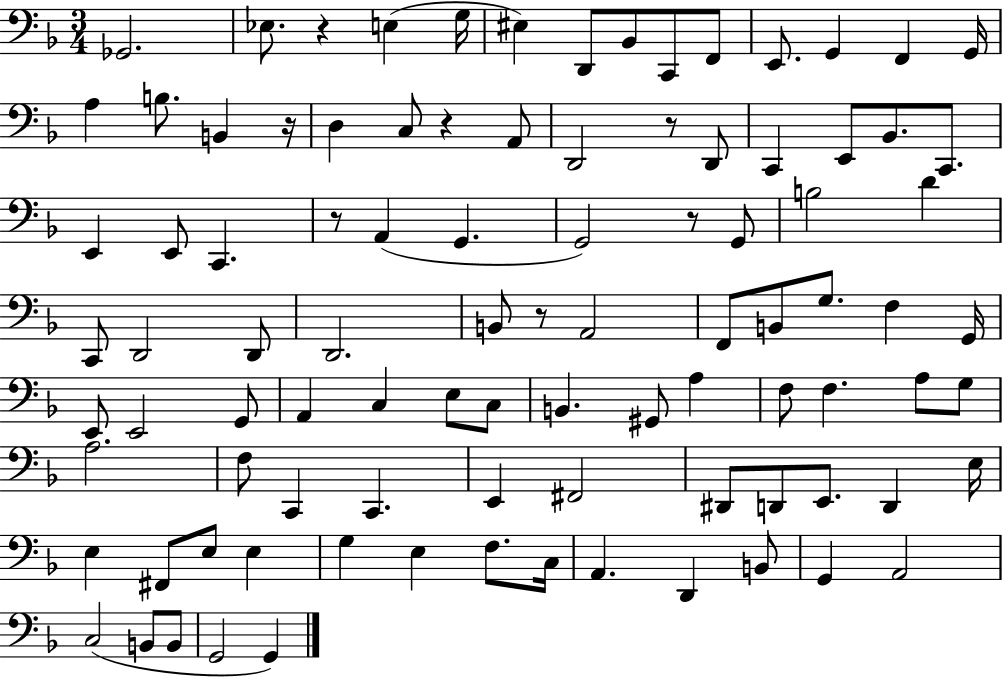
{
  \clef bass
  \numericTimeSignature
  \time 3/4
  \key f \major
  ges,2. | ees8. r4 e4( g16 | eis4) d,8 bes,8 c,8 f,8 | e,8. g,4 f,4 g,16 | \break a4 b8. b,4 r16 | d4 c8 r4 a,8 | d,2 r8 d,8 | c,4 e,8 bes,8. c,8. | \break e,4 e,8 c,4. | r8 a,4( g,4. | g,2) r8 g,8 | b2 d'4 | \break c,8 d,2 d,8 | d,2. | b,8 r8 a,2 | f,8 b,8 g8. f4 g,16 | \break e,8 e,2 g,8 | a,4 c4 e8 c8 | b,4. gis,8 a4 | f8 f4. a8 g8 | \break a2. | f8 c,4 c,4. | e,4 fis,2 | dis,8 d,8 e,8. d,4 e16 | \break e4 fis,8 e8 e4 | g4 e4 f8. c16 | a,4. d,4 b,8 | g,4 a,2 | \break c2( b,8 b,8 | g,2 g,4) | \bar "|."
}